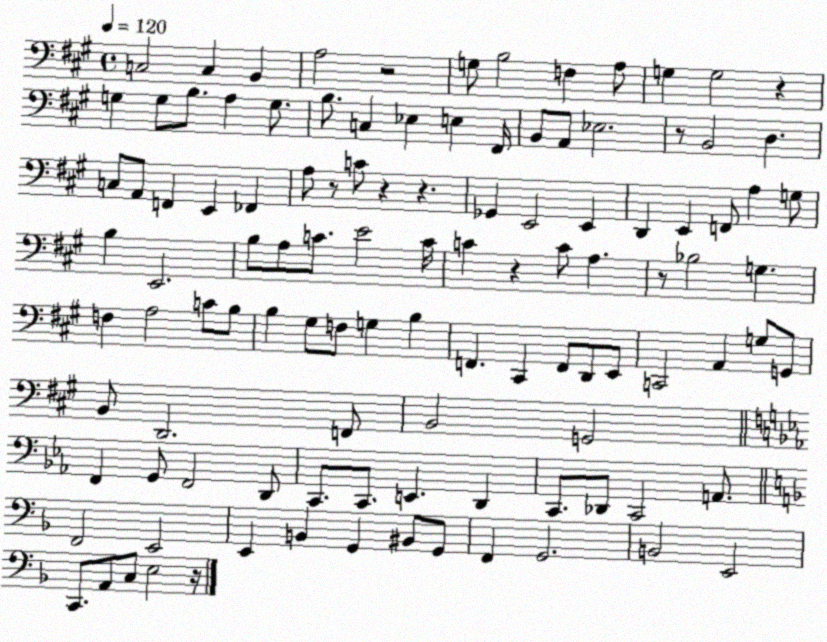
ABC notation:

X:1
T:
M:C
L:1/8
Q:1/4=120
K:A clef=bass
=C,4 =C,2 B,,2 | A,4 z4 | =G, B,4 =F,2 A, | =G,2 =G,4 z2 |
=G,2 =G, B,3/2 A,2 =G,3/2 | B,3/2 =C,2 _E,2 =E,2 F,,/2 | B,, A,, _E,6 | z B,,4 D,3 |
=C, A,, =F,,2 E,,2 _F,,2 | A, z =C z2 z3 | _G,,2 E,,4 E,,2 | D,,2 E,,2 =F,, A,2 =G, |
B,2 E,,6 | B, A, =C3/2 E4 =C/2 | =C2 z2 =C A,3 | z _B,4 =G,3 |
=F,2 A,4 =C B, | B,2 G, =F, =G,2 B,2 | =F,,3 C,,2 =F,, D,, E,, | =C,,4 A,,2 =G, =G,, |
B,, D,,6 =F,, | B,,4 =G,,4 ||
K:Cm clef=bass
F,,2 G,, F,,4 D,, | C,,3/2 C,,3/2 =E,,3 D,,2 | C,,3/2 _D,, C,,4 =A,,3/2 ||
K:F clef=bass
F,,4 E,,4 | E,,2 =B,,2 G,,2 ^B,, G,, | F,,2 G,,6 | =B,,4 E,,4 |
C,,3/2 A,, C, E,4 z/2 |]